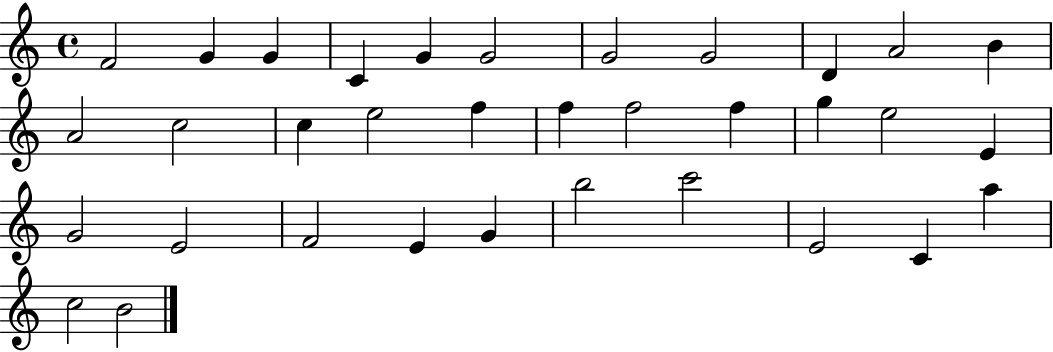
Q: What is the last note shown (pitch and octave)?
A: B4